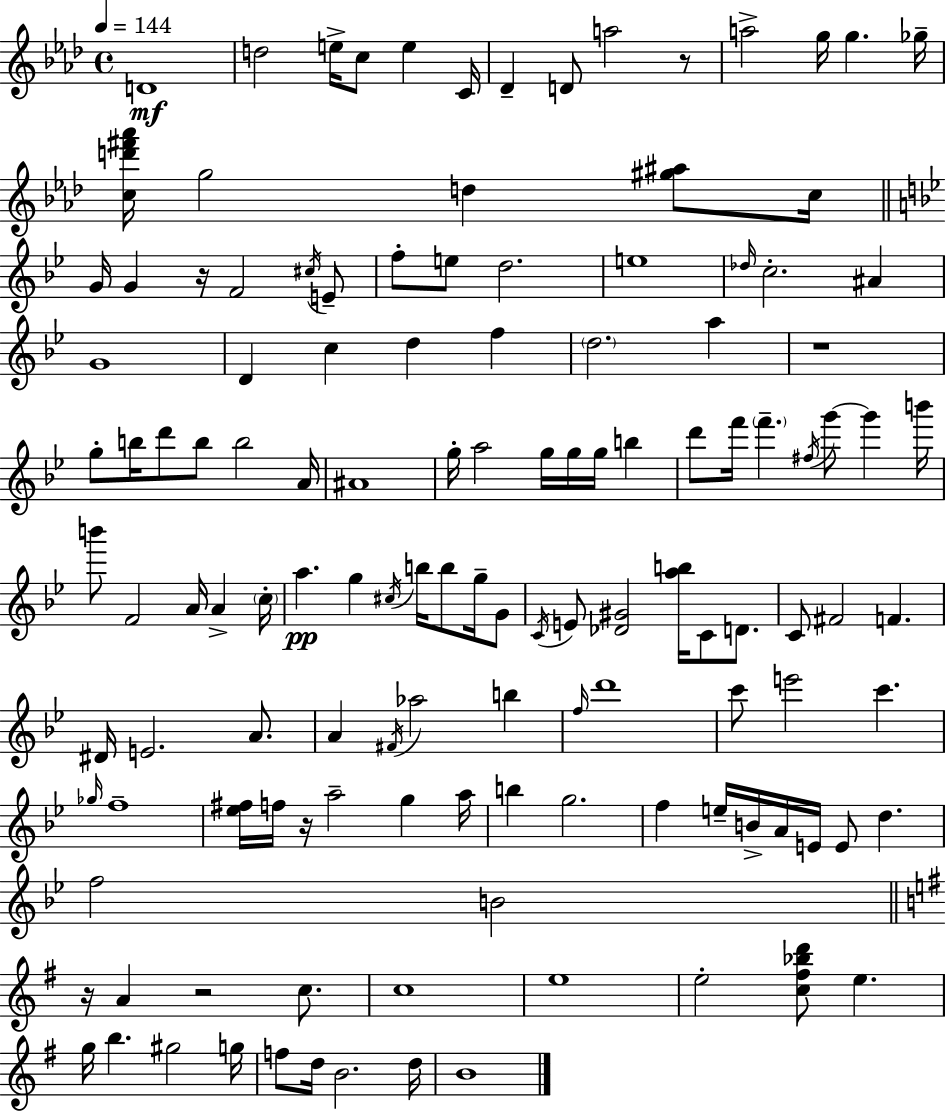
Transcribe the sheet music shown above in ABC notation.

X:1
T:
M:C
L:1/8
Q:1/4=144
K:Ab
!mf!=D8 | =d4 !accent!=e/2 c =e2 C/2 | !tenuto!D2 =D =a4 z | !accent!=a4 g/2 g3 !tenuto!_g/2 |
[c=d'^f'a']/2 g4 =d2 [^g^a] c/2 ||
K:Gm
G/2 G2 z/2 F4 {/^c/2} !tenuto!=E | .f =e d6 | =e8 | {_d/2} .c6 ^A2 |
G8 | D2 c2 d2 f2 | d6 a2 | z8 |
.g =b/2 d' =b =b4 A/2 | ^A8 | .g/2 a4 g/2 g/2 g/2 =b2 | d' f'/2 !tenuto!f'3 {/^f/2} g'- g'2 =b'/2 |
=b' F4 A/2 !accent!A2 .c/2 | !pp!a3 g2 {/^c/2} =b/2 =b !tenuto!g/2 G | {/C/2} =E [_D^G]4 [a=b]/2 C =D3/2 | C ^F4 =F3 |
^D/2 =E6 A3/2 | A2 {/^F/2} _a4 =b2 | {f/2} d'8 | c' =e'4 c'3 |
{_g/2} !tenuto!f8 | [e^f]/2 =f/2 z/2 !tenuto!a4 g2 a/2 | =b2 g6 | f2 !tenuto!=e/2 !accent!=B/2 A/2 =E/2 =E d3 |
f4 =B4 ||
K:G
z/2 A2 z4 c3/2 | c8 | e8 | .e4 [cf_bd'] e3 |
g/2 b3 ^g4 =g/2 | =f d/2 B6 d/2 | B8 |]